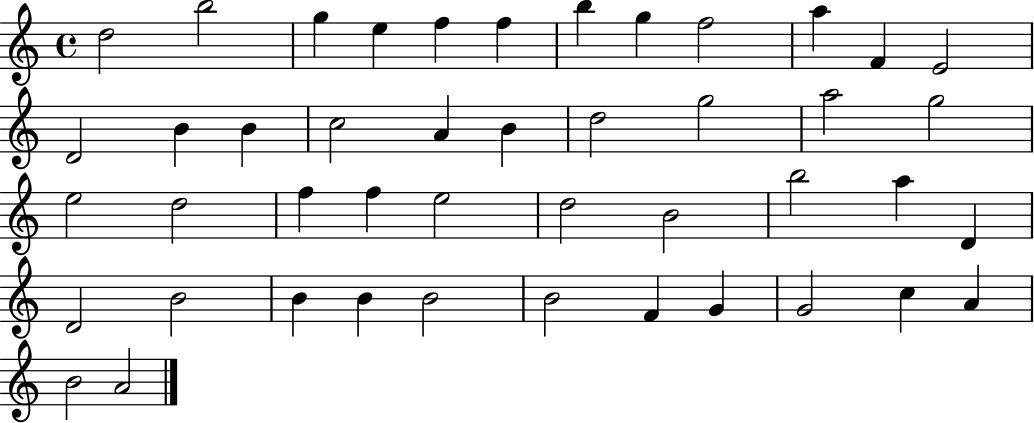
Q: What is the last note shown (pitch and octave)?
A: A4